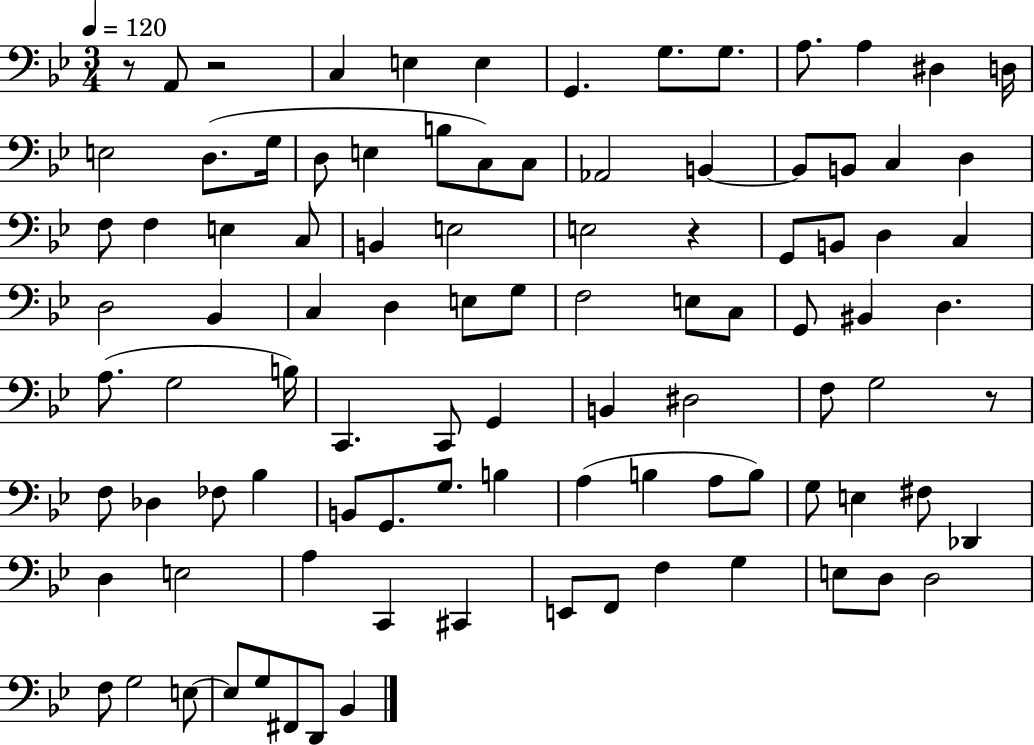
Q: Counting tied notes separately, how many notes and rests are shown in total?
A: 98